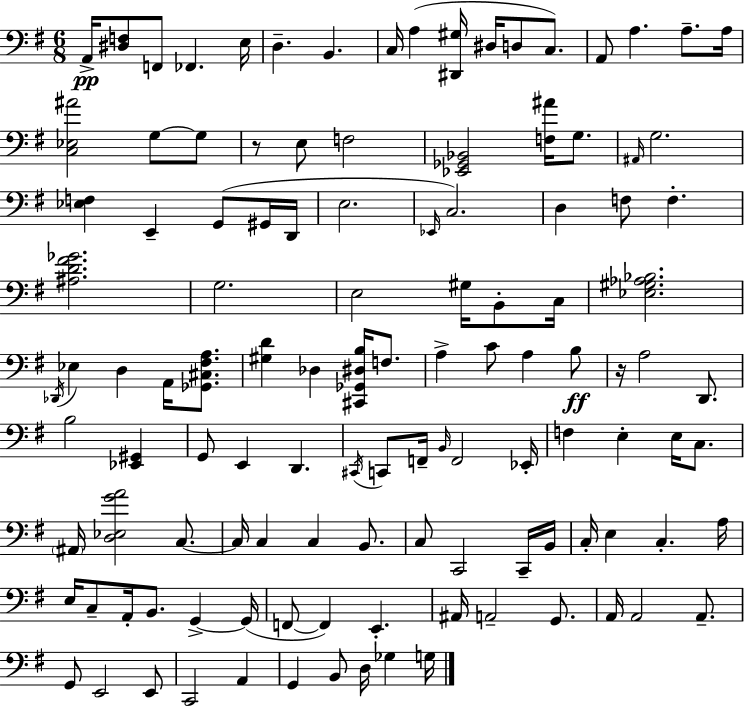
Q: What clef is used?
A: bass